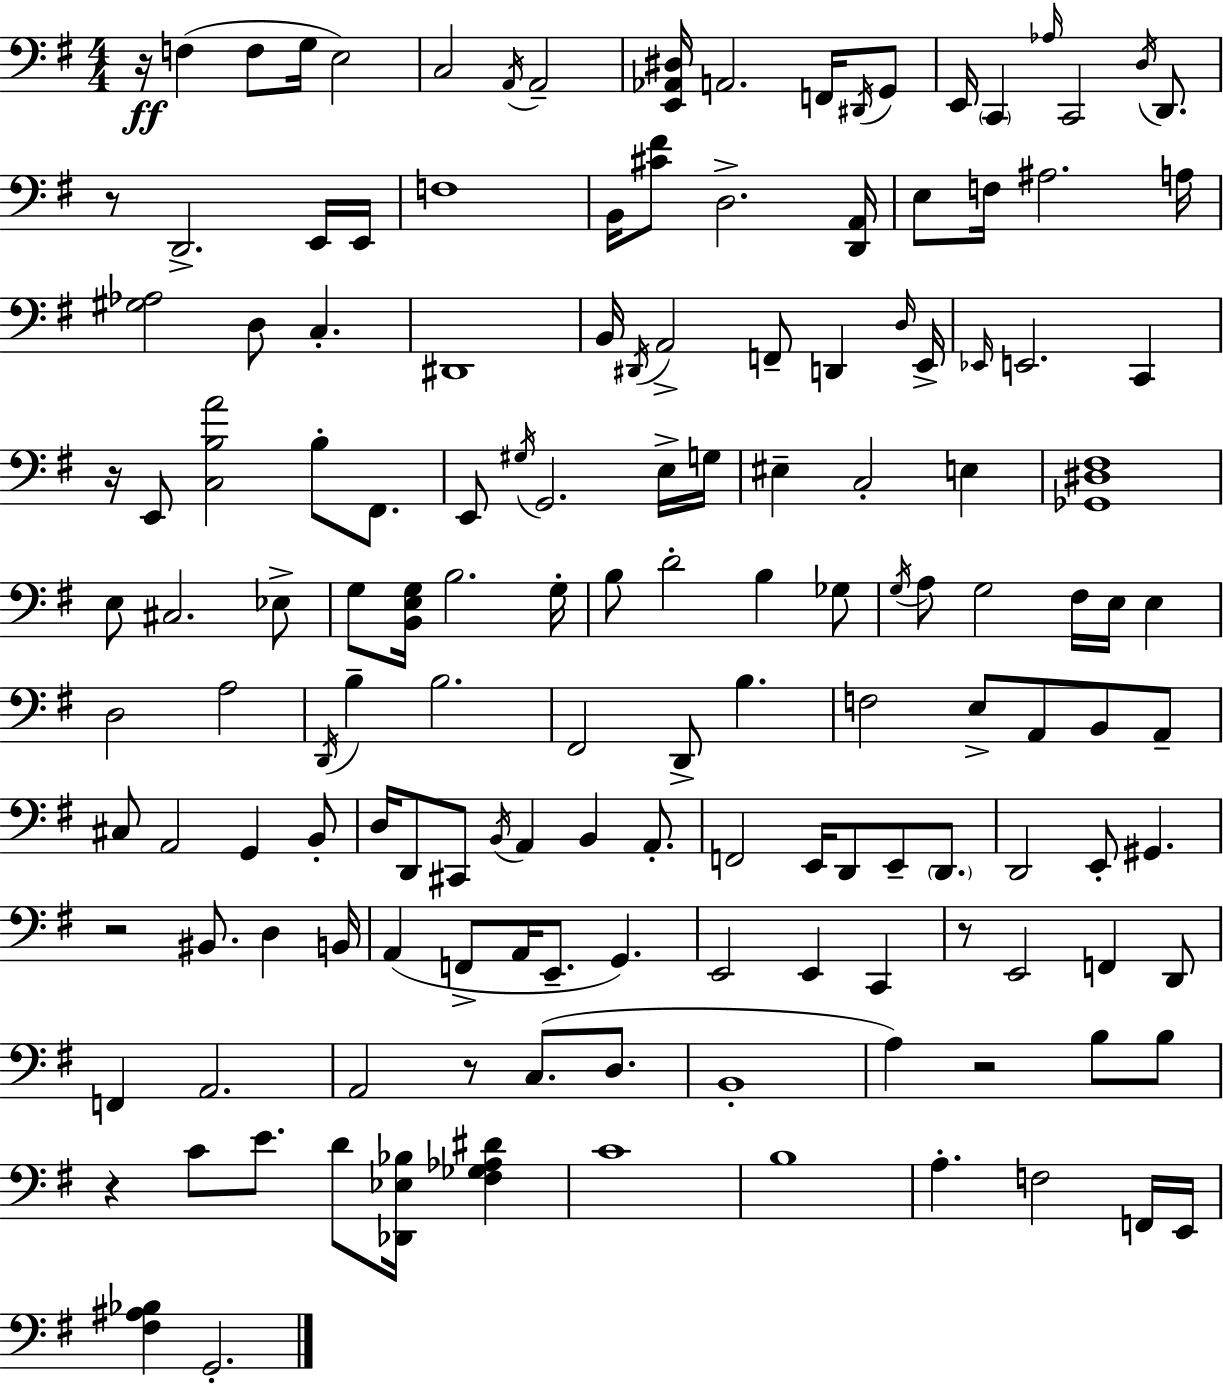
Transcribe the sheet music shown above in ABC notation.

X:1
T:
M:4/4
L:1/8
K:Em clef=bass
!ff!z/2 (=F,2 =F, G,/2 E,4) | C,4 {/A,,/2} !tenuto!A,,4 | [E,,_A,,^D,]/2 =A,,6 =F,,/2 {/^D,,/2} G,, | E,,/2 C,,2 {_A,/2} C,,4 {/D,/2} D,,3/2 |
z !accent!D,,6 E,,/2 E,,/2 | =F,8 | B,,/2 [^CF] !accent!D,6 [D,,A,,]/2 | E, =F,/2 ^A,6 =A,/2 |
[^G,_A,]4 D, .C,3 | ^D,,8 | B,,/2 {/^D,,/2} !accent!A,,4 !tenuto!=F,, =D,,2 {=D,/2} !accent!E,,/2 | {_E,,/2} =E,,6 C,,2 |
z/2 E,, [C,B,A]4 .B, F,,3/2 | E,, {/^G,/2} =G,,6 !accent!E,/2 =G,/2 | !tenuto!^E,2 .C,4 =E,2 | [_G,,^D,F,]8 |
E, ^C,6 !accent!_E, | G, [B,,E,G,]/2 B,6 .G,/2 | B, .D4 B,2 _G, | {/G,/2} A, G,4 F,/2 E,/2 E,2 |
D,4 A,4 | {/D,,/2} !tenuto!B,2 B,6 | F,,4 !accent!D,, B,3 | =F,4 !accent!E, A,, B,, !tenuto!A,, |
^C, A,,4 G,,2 .B,, | D,/2 D,, ^C,, {/B,,/2} A,,2 B,,2 .A,,3/2 | =F,,4 E,,/2 D,, !tenuto!E,, D,,3/2 | D,,4 .E,, ^G,,3 |
z4 ^B,,3/2 D,2 =B,,/2 | (A,,2 !accent!=F,, A,,/2 !tenuto!E,,3/2 G,,3) | E,,4 E,,2 C,,2 | z E,,4 =F,,2 D,, |
=F,,2 A,,6 | A,,4 z (C,3/2 D,3/2 | .B,,8 | A,2) z4 B, B, |
z2 C E3/2 D [_D,,_E,_B,]/2 [F,_G,_A,^D]2 | C8 | B,8 | .A,3 =F,4 =F,,/2 E,,/2 |
[F,^A,_B,]2 .G,,6 |]